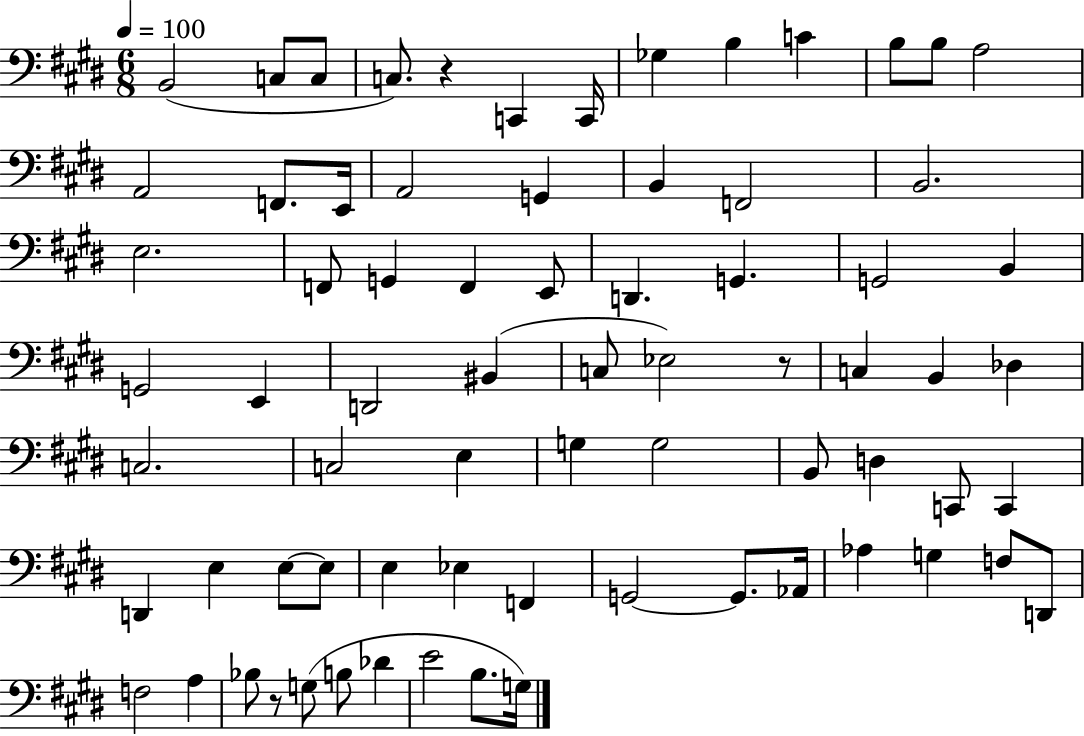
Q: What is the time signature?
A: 6/8